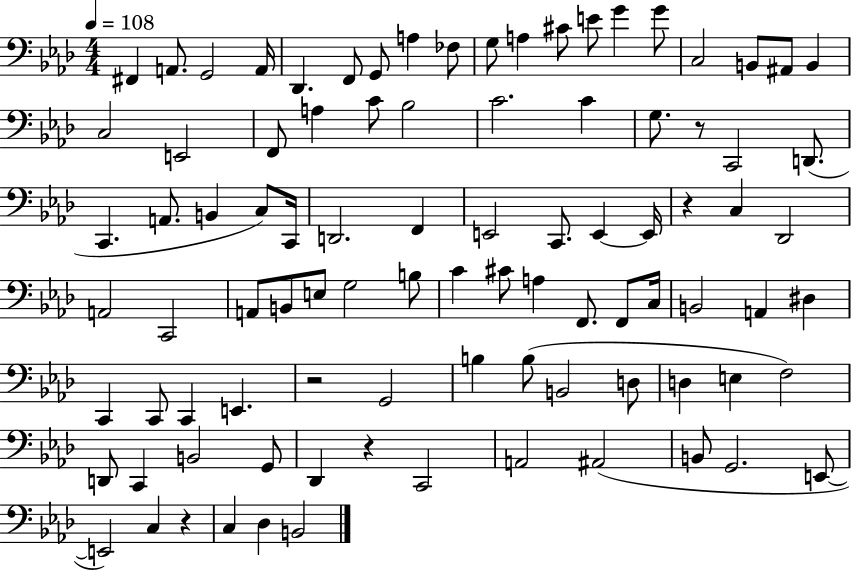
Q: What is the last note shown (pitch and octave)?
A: B2